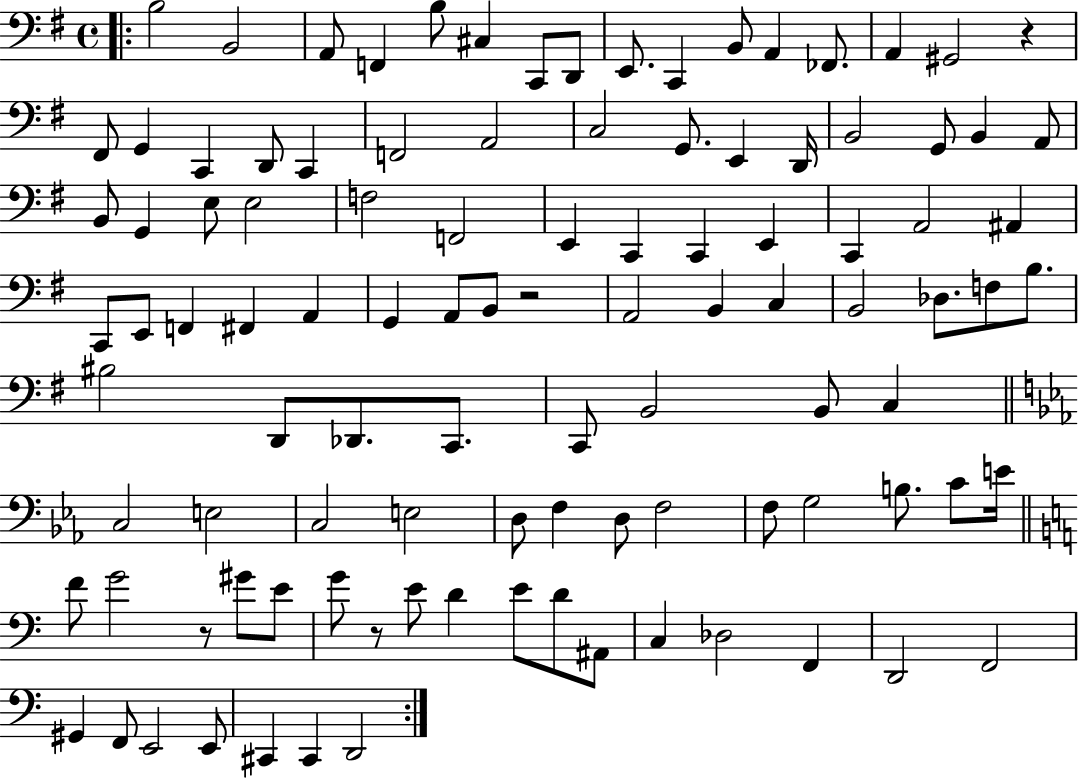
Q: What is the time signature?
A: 4/4